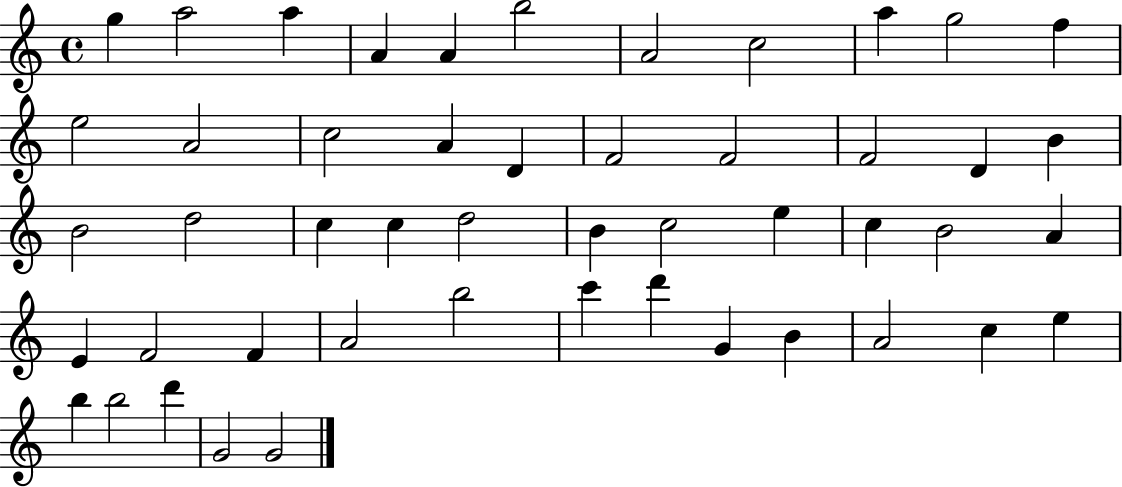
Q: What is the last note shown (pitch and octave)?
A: G4